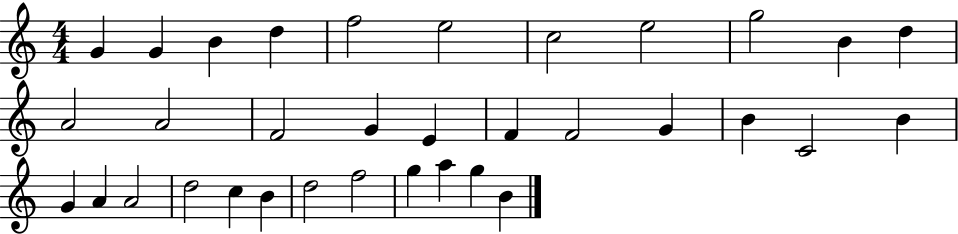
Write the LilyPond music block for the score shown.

{
  \clef treble
  \numericTimeSignature
  \time 4/4
  \key c \major
  g'4 g'4 b'4 d''4 | f''2 e''2 | c''2 e''2 | g''2 b'4 d''4 | \break a'2 a'2 | f'2 g'4 e'4 | f'4 f'2 g'4 | b'4 c'2 b'4 | \break g'4 a'4 a'2 | d''2 c''4 b'4 | d''2 f''2 | g''4 a''4 g''4 b'4 | \break \bar "|."
}